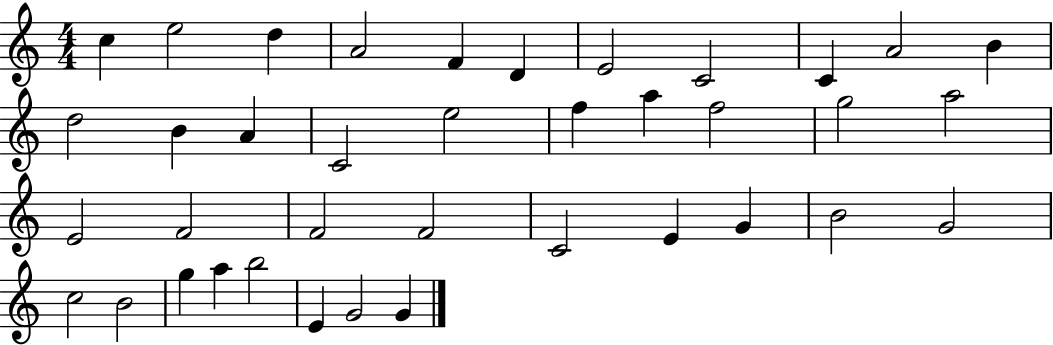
{
  \clef treble
  \numericTimeSignature
  \time 4/4
  \key c \major
  c''4 e''2 d''4 | a'2 f'4 d'4 | e'2 c'2 | c'4 a'2 b'4 | \break d''2 b'4 a'4 | c'2 e''2 | f''4 a''4 f''2 | g''2 a''2 | \break e'2 f'2 | f'2 f'2 | c'2 e'4 g'4 | b'2 g'2 | \break c''2 b'2 | g''4 a''4 b''2 | e'4 g'2 g'4 | \bar "|."
}